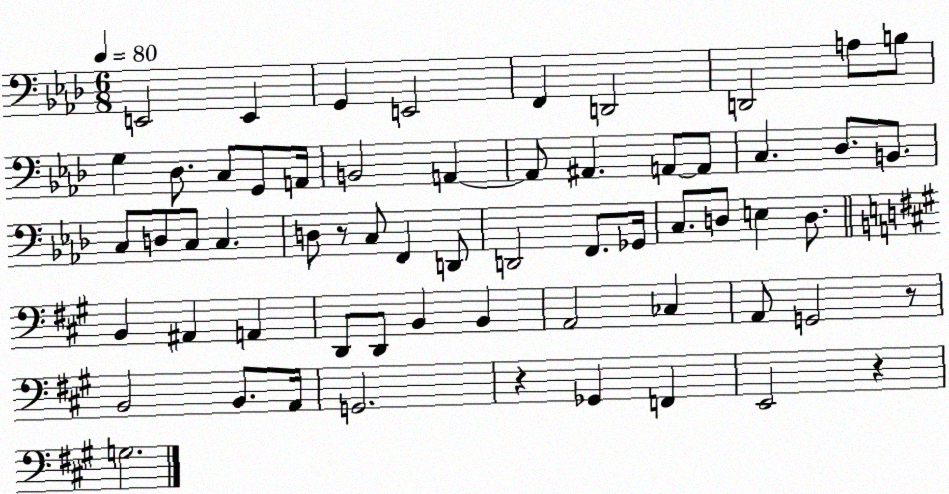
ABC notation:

X:1
T:
M:6/8
L:1/8
Q:1/4=80
K:Ab clef=bass
=E,,4 =E,,2 | G,,2 =E,,4 | F,,2 =D,,4 | =D,,4 =A, =B, |
G,2 D,3/2 C, G,, =A,,/2 | =B,,4 =A,,2- | =A,, ^A,,3 =A,,- =A,, | C,3 D,3/2 =B,,3/2 |
C, =D, C, C,3 | =D, z C, F,,2 =D,, | =D,,4 F,,3/2 _G,,/2 | C,3/2 =D, =E,2 =D,3/2 ||
K:A clef=bass
B,,2 ^A,,2 =A,,2 | D,, D,, B,,2 B,,2 | A,,4 _C,2 | A,, =G,,4 z |
B,,4 B,,3/2 A,,/2 | =G,,6 | z2 _G,,2 =F,,2 | E,,4 z2 |
=G,6 |]